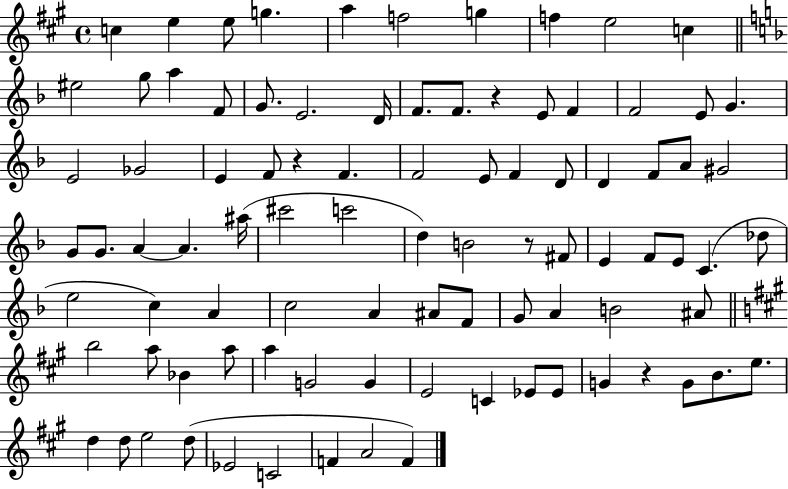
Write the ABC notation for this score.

X:1
T:
M:C
L:1/8
K:A
=c2 e2 e =g3 | a2 =f4 =g2 | =f2 e4 =c2 ||
K:F
^e4 g a2 F | G3/2 E6 D/2 | F3/2 F3/2 z2 E F2 | F4 E G3 |
E4 _G4 | E2 F z2 F3 | F4 E F2 D | D2 F A ^G4 |
G G3/2 A2- A3 (^a/2 | ^c'4 =c'4 | d2) =B4 z ^F | E2 F E (C3 _d |
e4 c2) A2 | c4 A2 ^A F | G A2 =B4 ^A ||
K:A
b4 a _B2 a | a2 =G4 =G2 | E4 =C2 _E _E | =G2 z2 =G B3/2 e3/2 |
d2 d e4 (d | _E4 =C4 | =F2 A4 =F2) |]